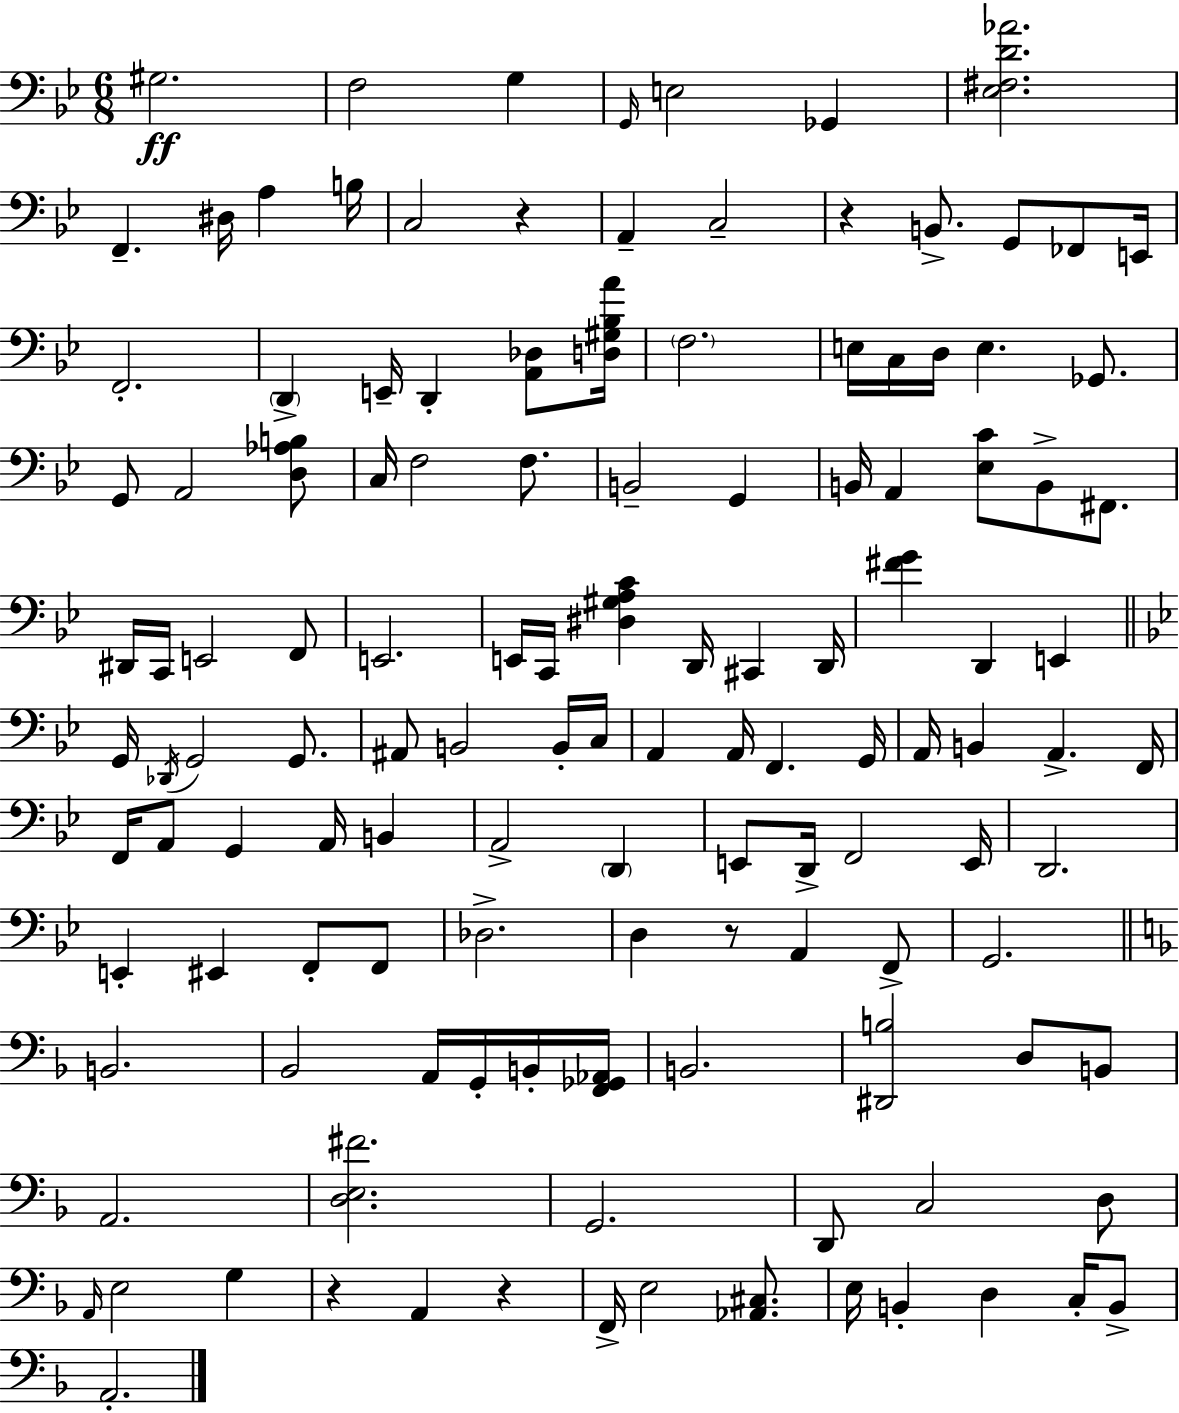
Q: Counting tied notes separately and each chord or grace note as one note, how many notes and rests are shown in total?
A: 128